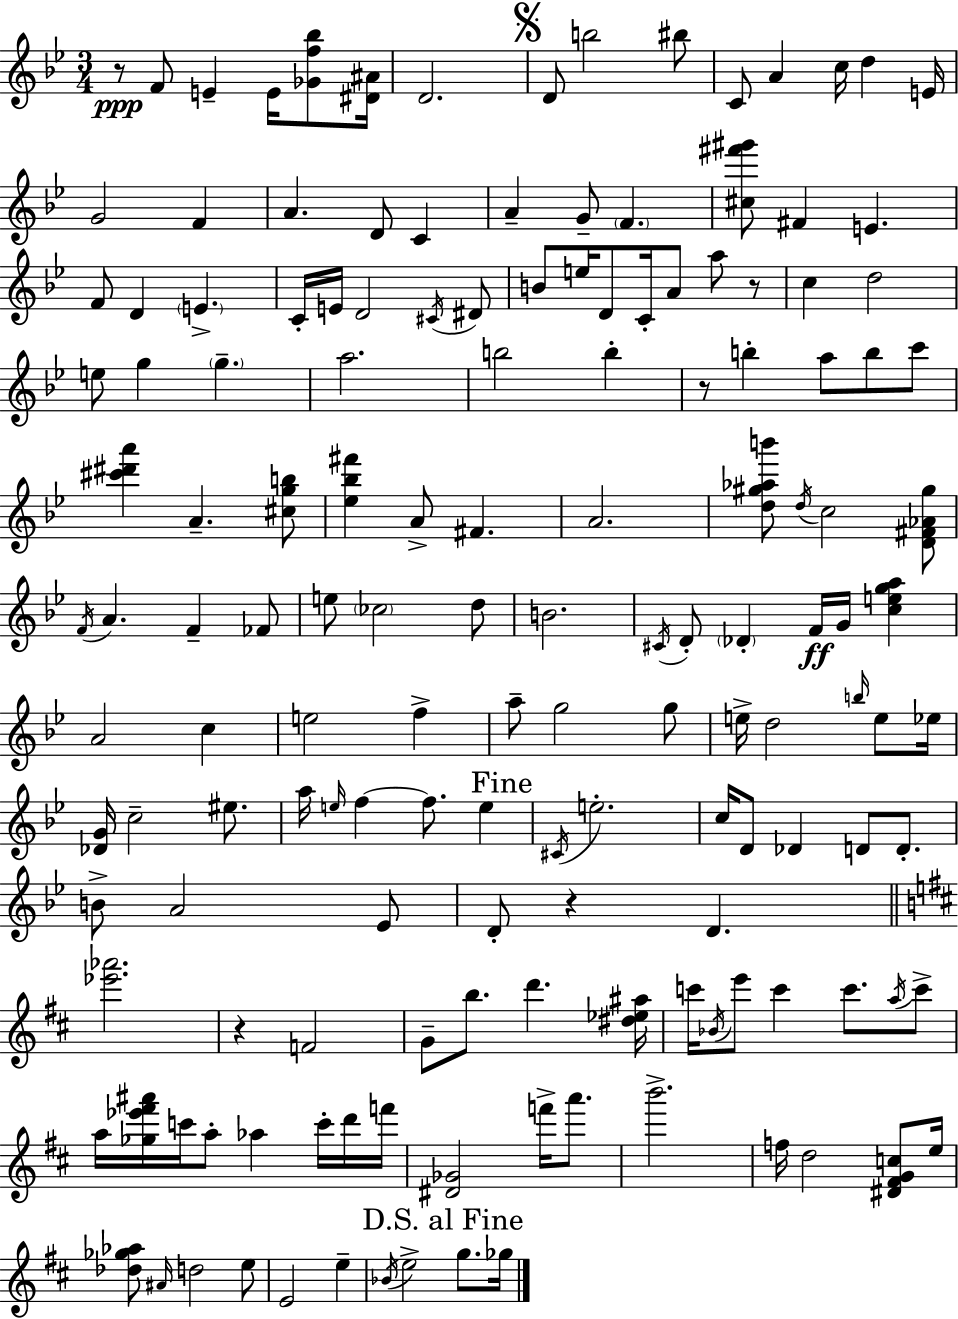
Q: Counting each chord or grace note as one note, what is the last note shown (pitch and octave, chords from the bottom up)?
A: Gb5